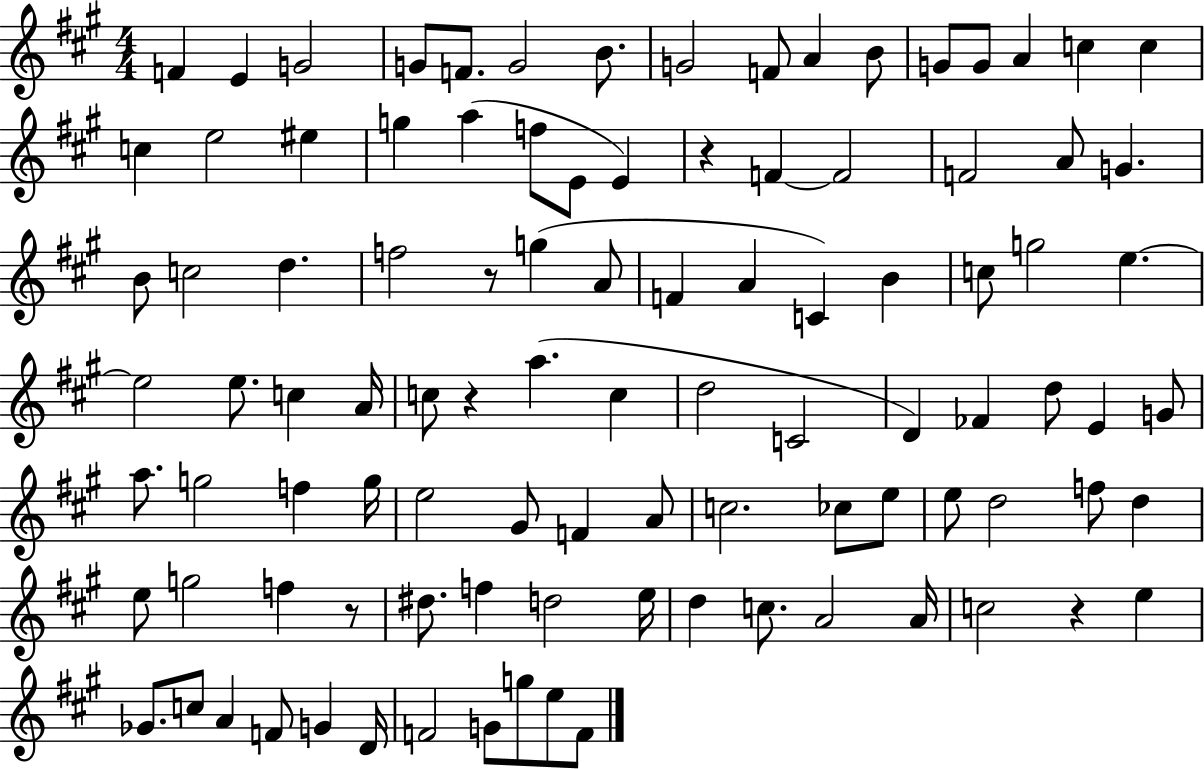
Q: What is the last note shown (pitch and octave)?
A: F4